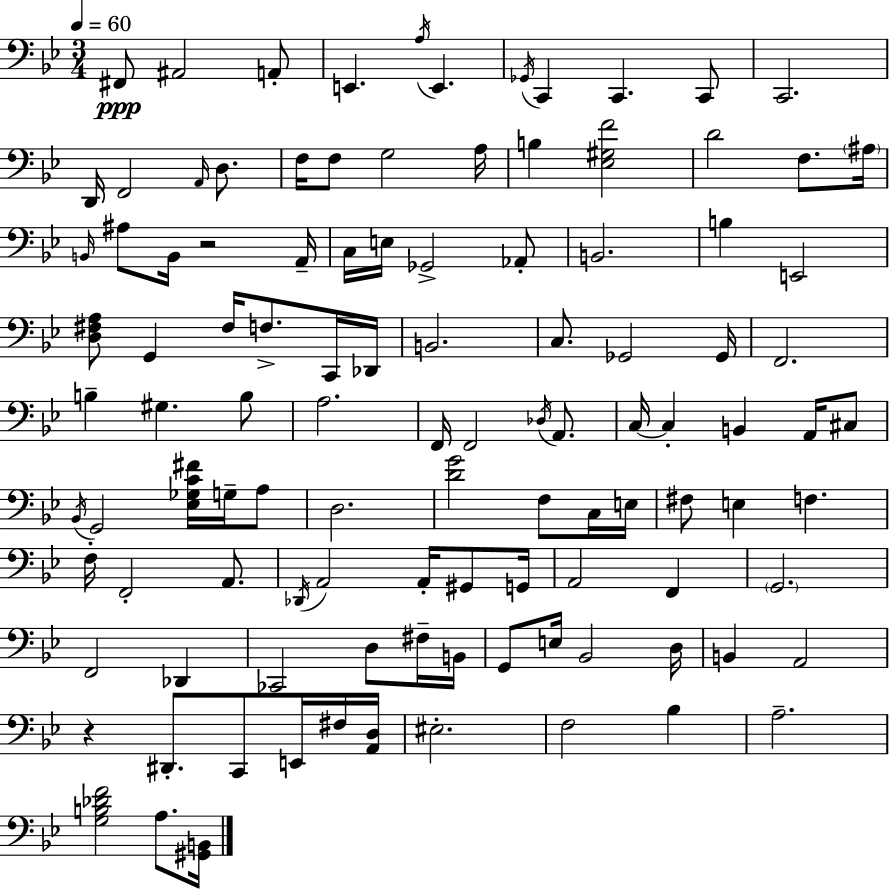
X:1
T:
M:3/4
L:1/8
Q:1/4=60
K:Gm clef=bass
!ppp!^F,, ^A,,4 .=A,, | =E,,3 {/A,/2} =E,,3 | {/_G,,/2} C,,2 C,,3 C,, | C,,6 |
D,,/2 F,,4 {A,,/2} D,3/2 | F,/2 F, G,4 A,/2 | =B,2 [E,^G,F]4 | D4 F,3/2 ^A,/2 |
{=B,,/2} ^A, =B,,/2 z4 !tenuto!=A,,/2 | C,/2 =E,/2 !accent!_G,,4 ._A,, | =B,,6 | =B,2 =E,,4 |
[D,^F,A,] G,,2 ^F,/2 !accent!=F,3/2 C,,/2 _D,,/2 | =B,,6 | C,3/2 _G,,4 _G,,/2 | F,,6 |
!tenuto!=B,2 ^G,3 =B, | A,6 | F,,/2 F,,4 {/_D,/2} A,,3/2 | C,/2- .C,2 =B,,2 A,,/2 ^C, |
{/B,,/2} G,,4 [E,_G,C^F]/2 !tenuto!=G,/2 A, | D,6 | [DG]4 F, C,/2 =E,/2 | ^F, =E,2 =F,3 |
.F,/2 .F,,4 A,,3/2 | {/_D,,/2} A,,4 .A,,/2 ^G,, =G,,/2 | A,,4 F,,2 | G,,6 |
F,,4 _D,,2 | _C,,4 D, !tenuto!^F,/2 =B,,/2 | G,, =E,/2 B,,4 D,/2 | =B,,2 A,,4 |
z2 .^D,,3/2 C,, =E,,/2 ^F,/2 [A,,=D,]/2 | .^E,6 | F,4 B,2 | !tenuto!A,6 |
[G,=B,_DF]4 A,3/2 [^G,,=B,,]/2 |]